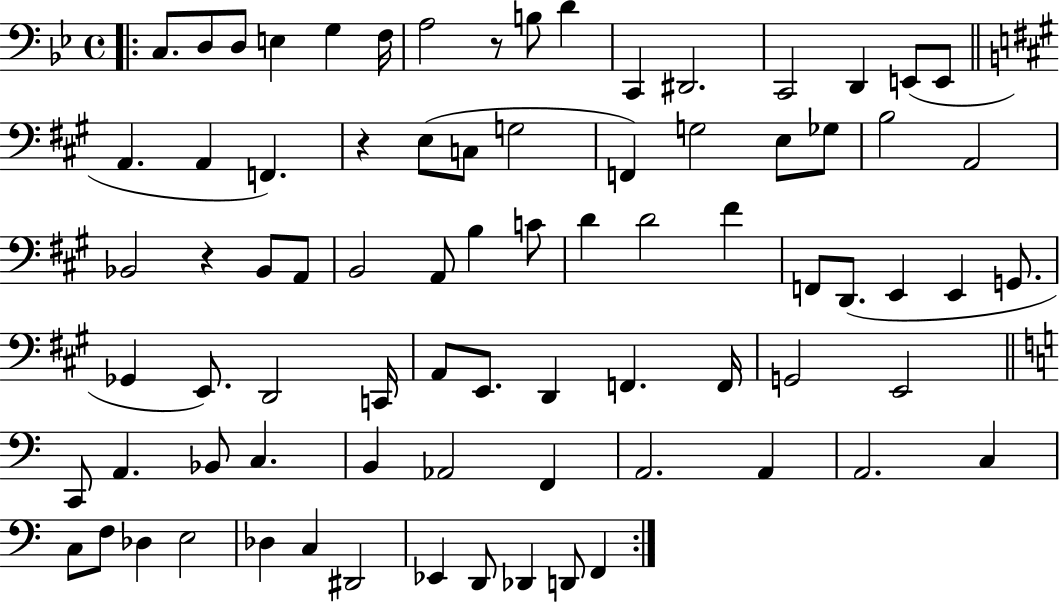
X:1
T:
M:C
L:1/8
K:Bb clef=bass
|: C,3/2 D, D, =E,2 G,2 F,/2 | A,4 z =B, D2 | C,,2 ^D,,6 | C,,4 D,,2 (=E,, =E,, ||
K:A clef=bass
A,,3 A,,2 =F,,3) | z2 (E, =C, =G,4 | =F,,2) =G,4 E, _G, | B,4 A,,4 |
_B,,4 z2 _B,, A,, | B,,4 A,, B,2 =C | D2 D4 F2 | =F,, (D,,3/2 E,,2 E,,2 =G,,3/2 |
_G,,2 E,,3/2) D,,4 =C,,/2 | A,, E,,3/2 D,,2 =F,,3 =F,,/2 | =G,,4 E,,4 ||
K:Am clef=bass
C,, A,,3 _B,, C,3 | B,,2 _A,,4 F,,2 | A,,6 A,,2 | A,,6 C,2 |
C, F, _D,2 E,4 | _D,2 C,2 ^D,,4 | _E,,2 D,, _D,,2 =D,, F,,2 :|